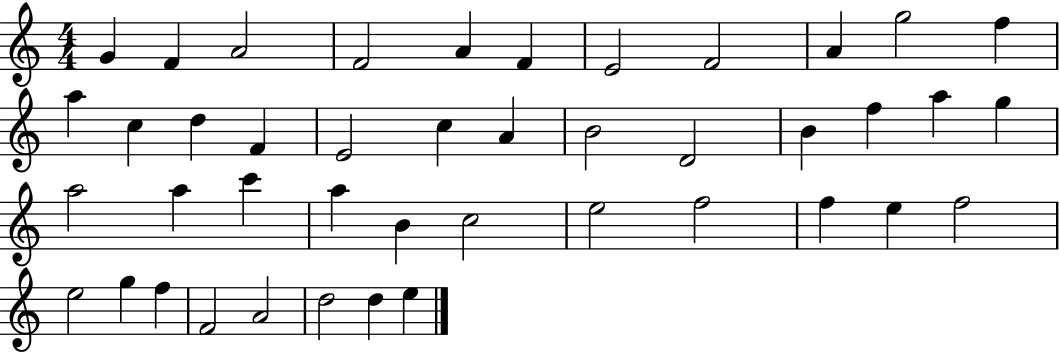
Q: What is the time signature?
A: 4/4